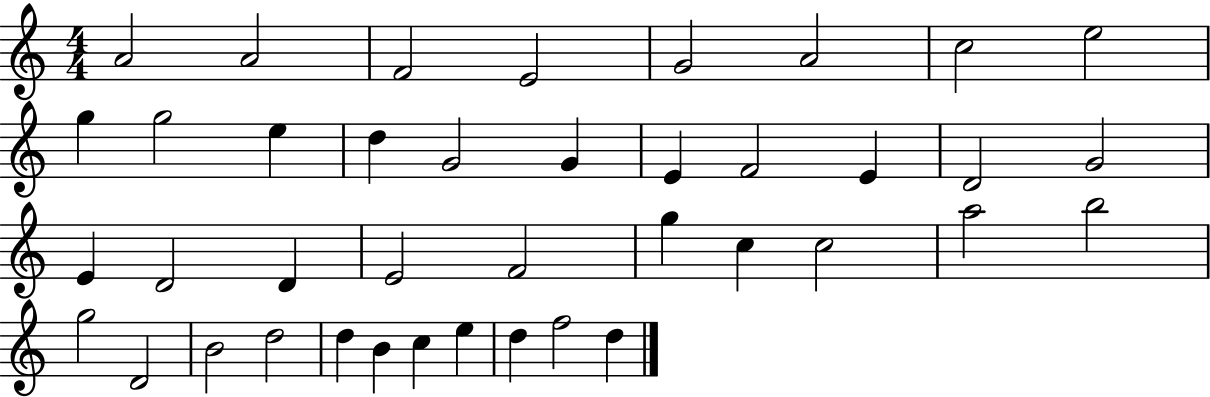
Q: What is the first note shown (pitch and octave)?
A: A4